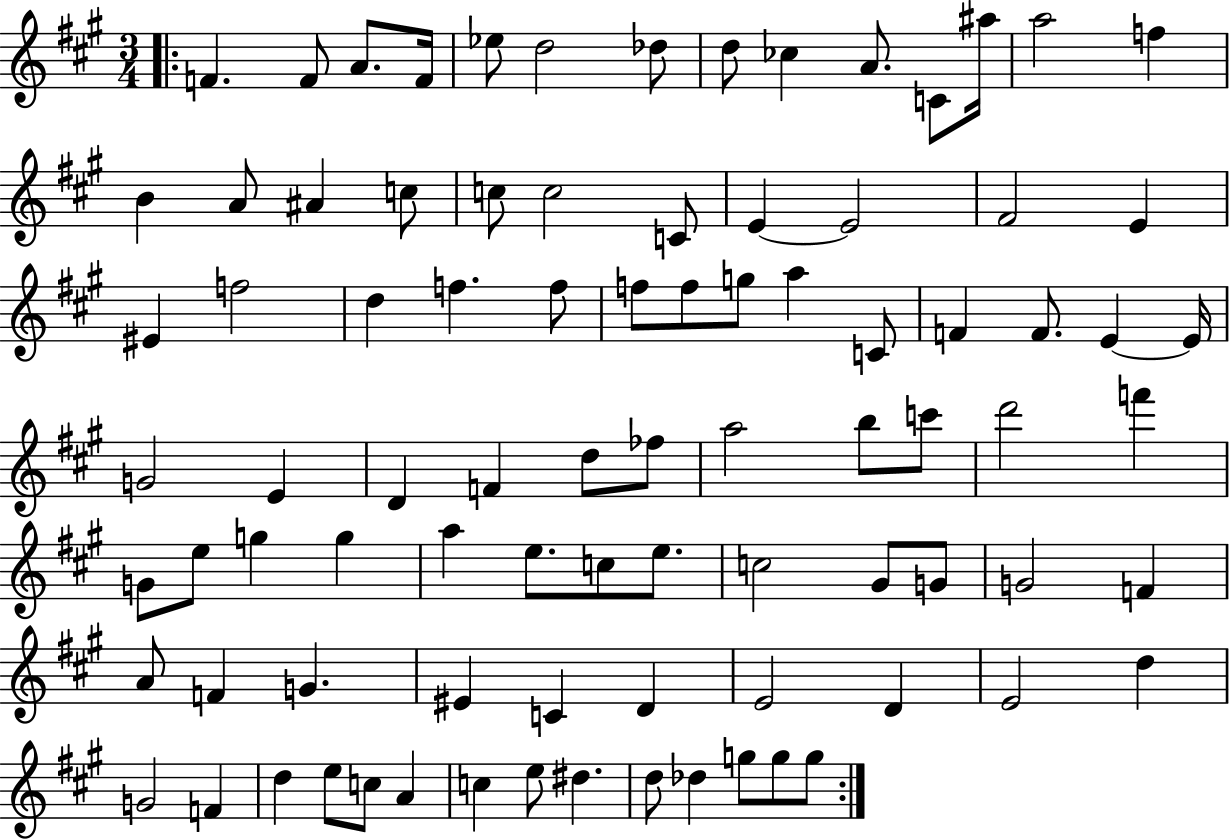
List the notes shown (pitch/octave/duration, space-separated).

F4/q. F4/e A4/e. F4/s Eb5/e D5/h Db5/e D5/e Cb5/q A4/e. C4/e A#5/s A5/h F5/q B4/q A4/e A#4/q C5/e C5/e C5/h C4/e E4/q E4/h F#4/h E4/q E#4/q F5/h D5/q F5/q. F5/e F5/e F5/e G5/e A5/q C4/e F4/q F4/e. E4/q E4/s G4/h E4/q D4/q F4/q D5/e Fb5/e A5/h B5/e C6/e D6/h F6/q G4/e E5/e G5/q G5/q A5/q E5/e. C5/e E5/e. C5/h G#4/e G4/e G4/h F4/q A4/e F4/q G4/q. E#4/q C4/q D4/q E4/h D4/q E4/h D5/q G4/h F4/q D5/q E5/e C5/e A4/q C5/q E5/e D#5/q. D5/e Db5/q G5/e G5/e G5/e